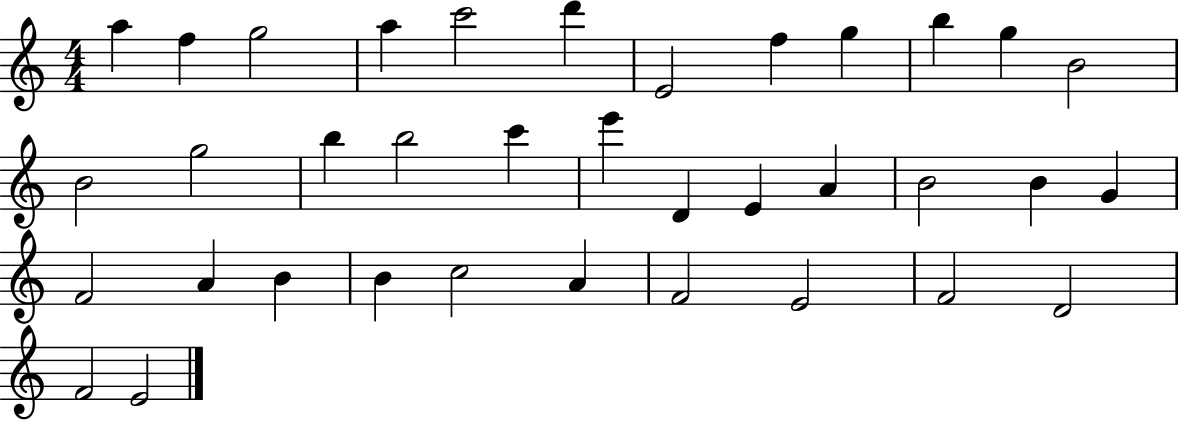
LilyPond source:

{
  \clef treble
  \numericTimeSignature
  \time 4/4
  \key c \major
  a''4 f''4 g''2 | a''4 c'''2 d'''4 | e'2 f''4 g''4 | b''4 g''4 b'2 | \break b'2 g''2 | b''4 b''2 c'''4 | e'''4 d'4 e'4 a'4 | b'2 b'4 g'4 | \break f'2 a'4 b'4 | b'4 c''2 a'4 | f'2 e'2 | f'2 d'2 | \break f'2 e'2 | \bar "|."
}